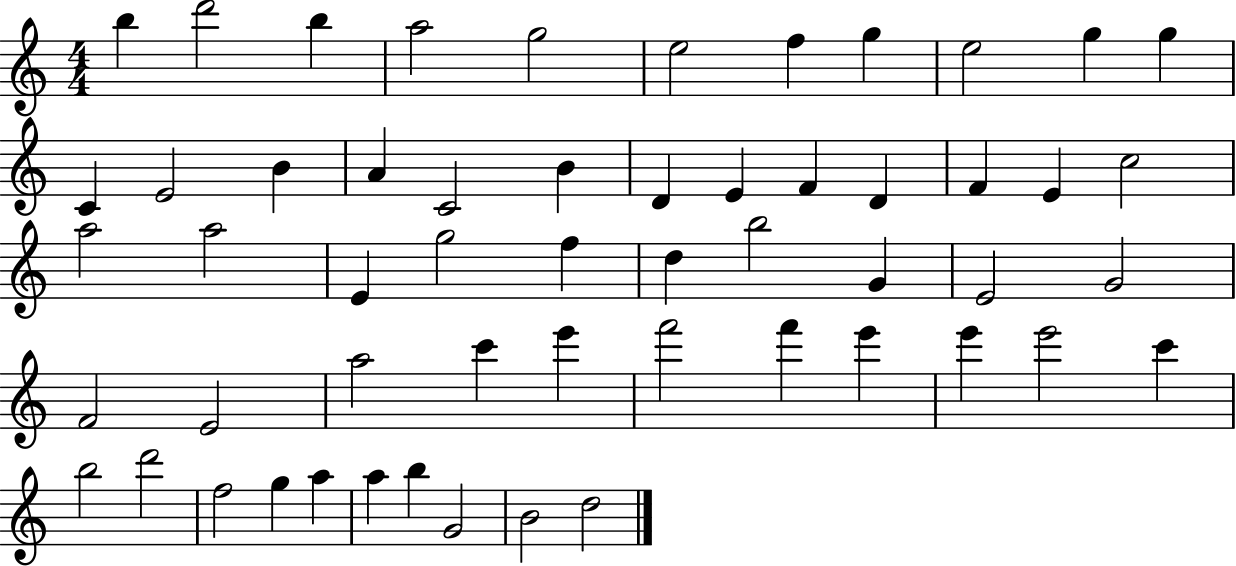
X:1
T:
M:4/4
L:1/8
K:C
b2 d'4 b2 | a4 g4 | e4 f2 g2 | e4 g2 g2 |
C2 E4 B2 | A2 C4 B2 | D2 E2 F2 D2 | F2 E2 c4 |
a4 a4 | E2 g4 f2 | d2 b4 G2 | E4 G4 |
F4 E4 | a4 c'2 e'2 | f'4 f'2 e'2 | e'2 e'4 c'2 |
b4 d'4 | f4 g2 a2 | a2 b2 G4 | B4 d4 |]